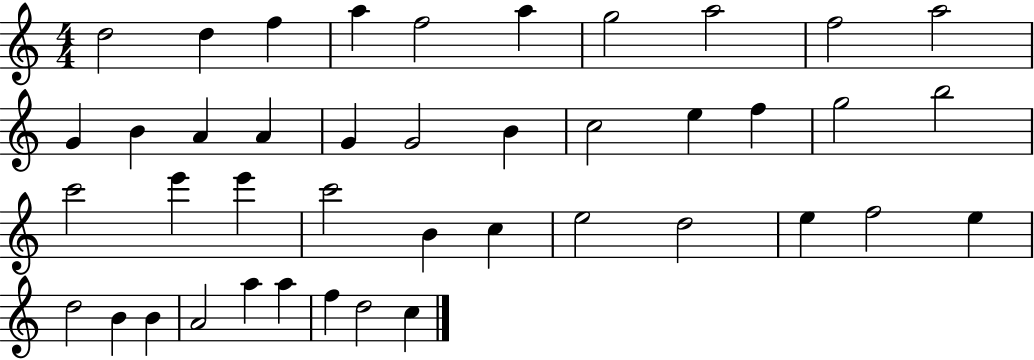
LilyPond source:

{
  \clef treble
  \numericTimeSignature
  \time 4/4
  \key c \major
  d''2 d''4 f''4 | a''4 f''2 a''4 | g''2 a''2 | f''2 a''2 | \break g'4 b'4 a'4 a'4 | g'4 g'2 b'4 | c''2 e''4 f''4 | g''2 b''2 | \break c'''2 e'''4 e'''4 | c'''2 b'4 c''4 | e''2 d''2 | e''4 f''2 e''4 | \break d''2 b'4 b'4 | a'2 a''4 a''4 | f''4 d''2 c''4 | \bar "|."
}